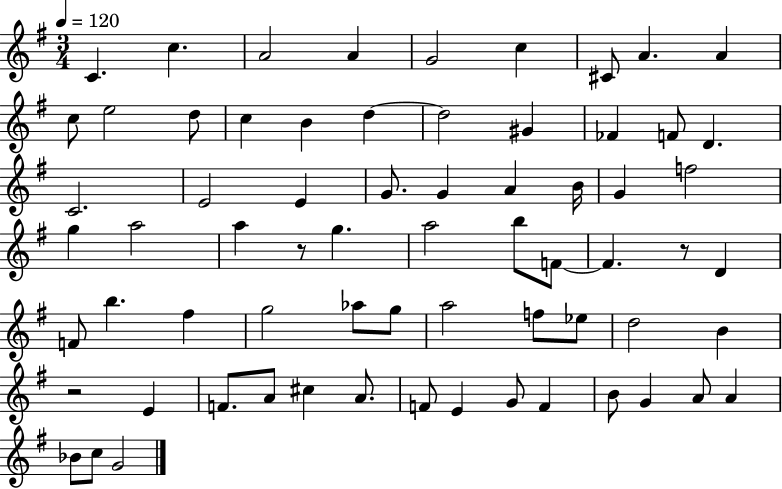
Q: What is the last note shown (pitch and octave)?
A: G4